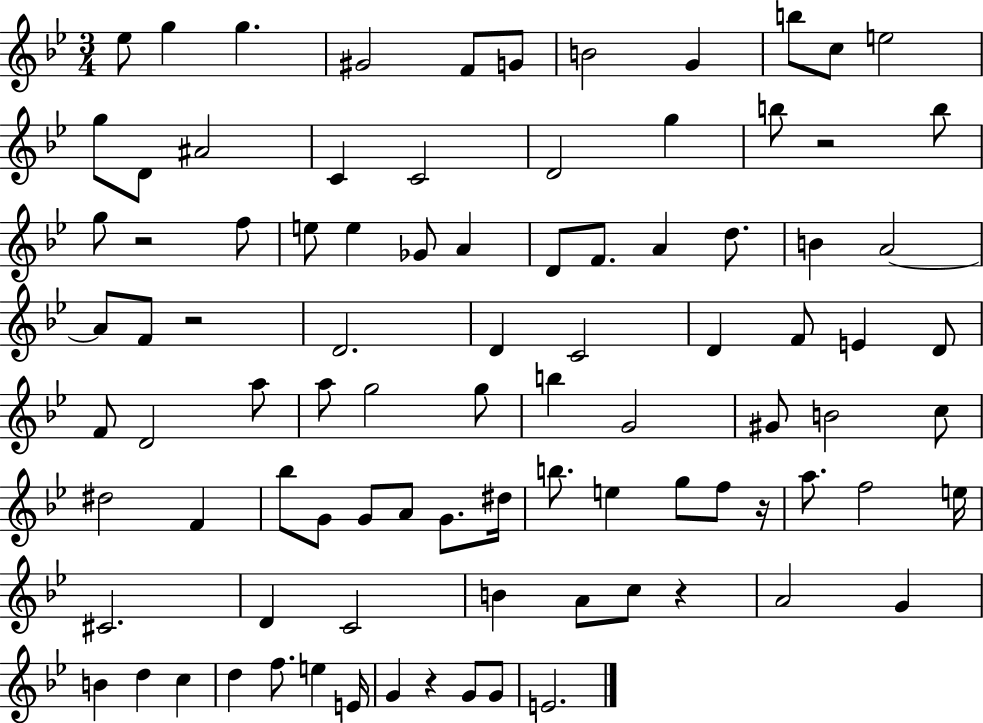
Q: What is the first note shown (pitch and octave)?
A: Eb5